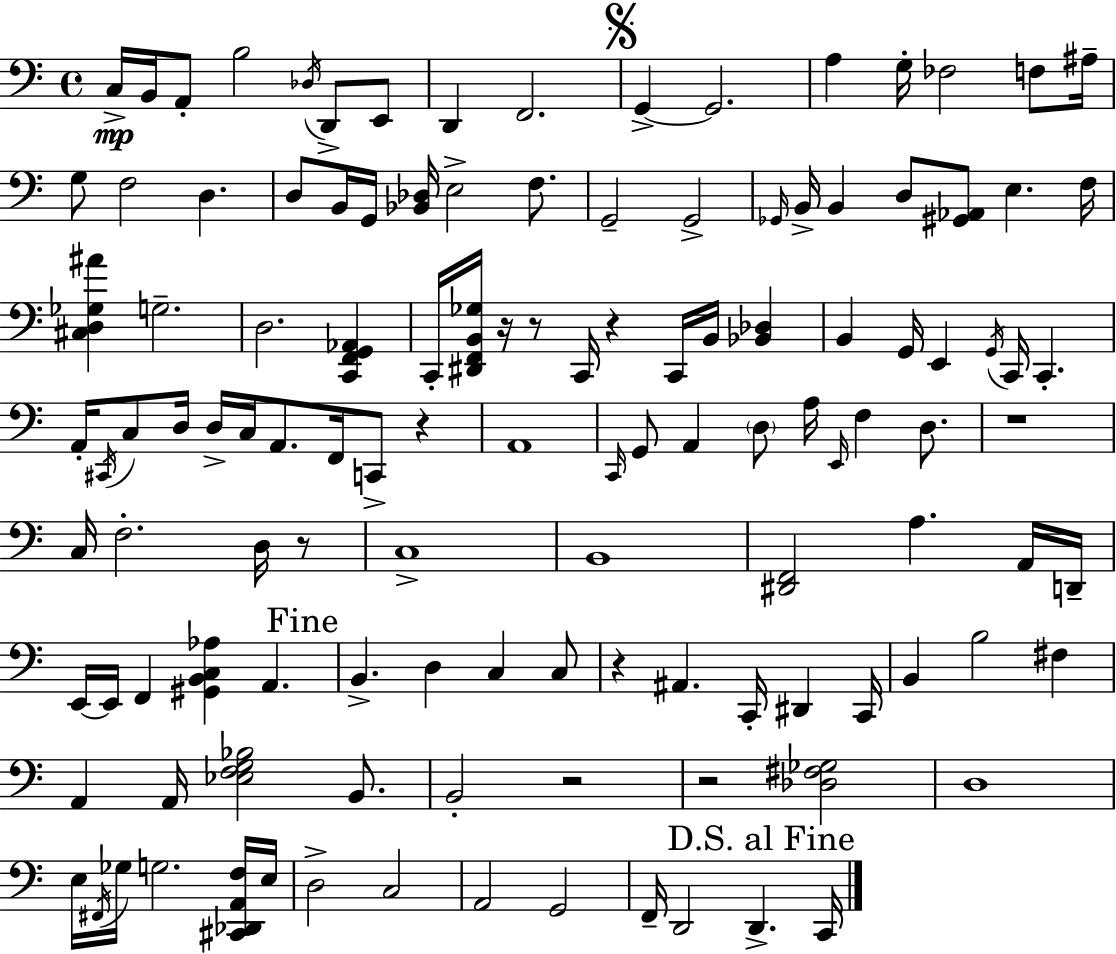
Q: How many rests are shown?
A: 9